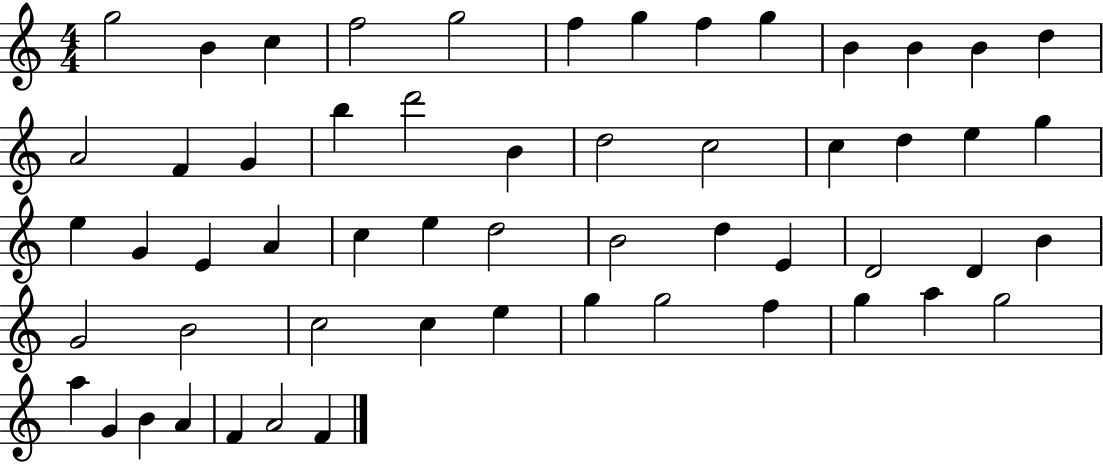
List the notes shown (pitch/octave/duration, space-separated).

G5/h B4/q C5/q F5/h G5/h F5/q G5/q F5/q G5/q B4/q B4/q B4/q D5/q A4/h F4/q G4/q B5/q D6/h B4/q D5/h C5/h C5/q D5/q E5/q G5/q E5/q G4/q E4/q A4/q C5/q E5/q D5/h B4/h D5/q E4/q D4/h D4/q B4/q G4/h B4/h C5/h C5/q E5/q G5/q G5/h F5/q G5/q A5/q G5/h A5/q G4/q B4/q A4/q F4/q A4/h F4/q